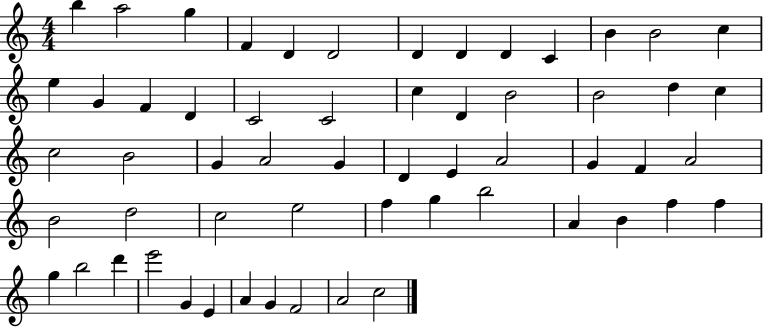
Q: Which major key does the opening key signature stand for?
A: C major